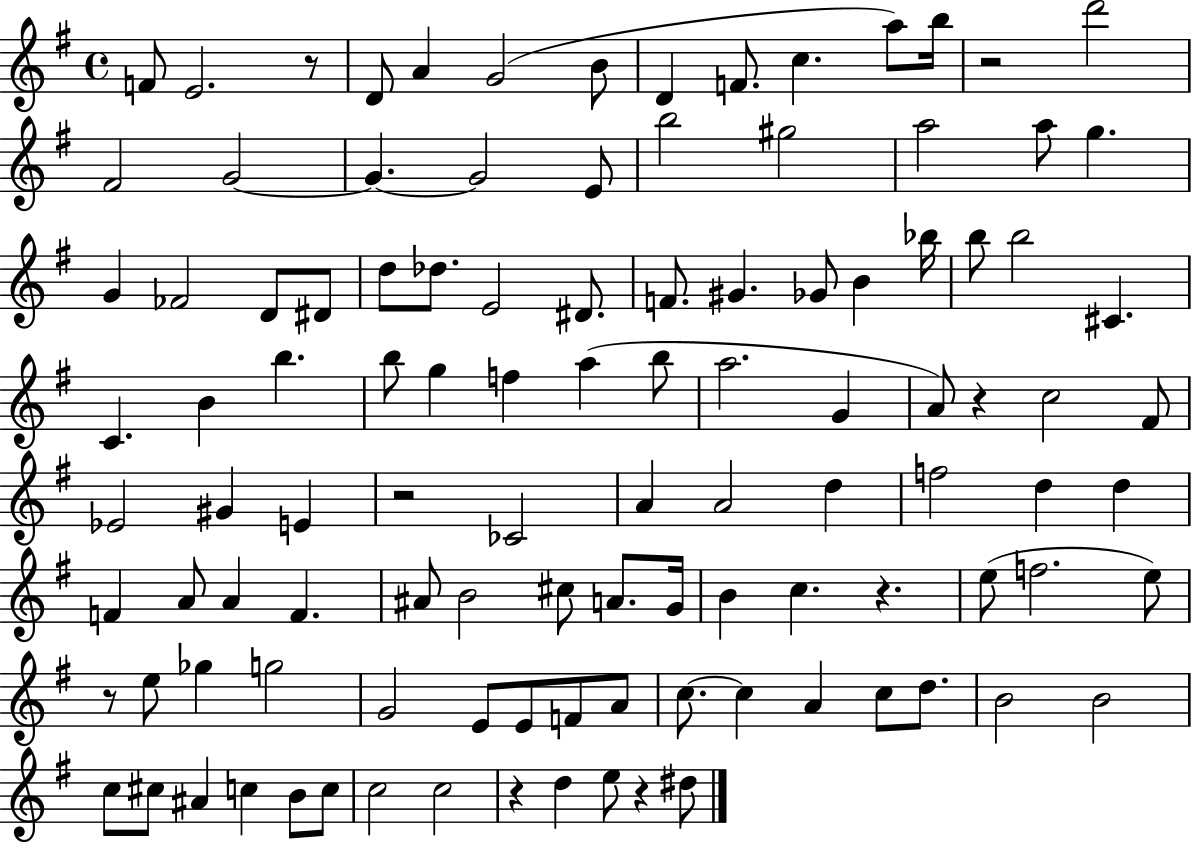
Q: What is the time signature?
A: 4/4